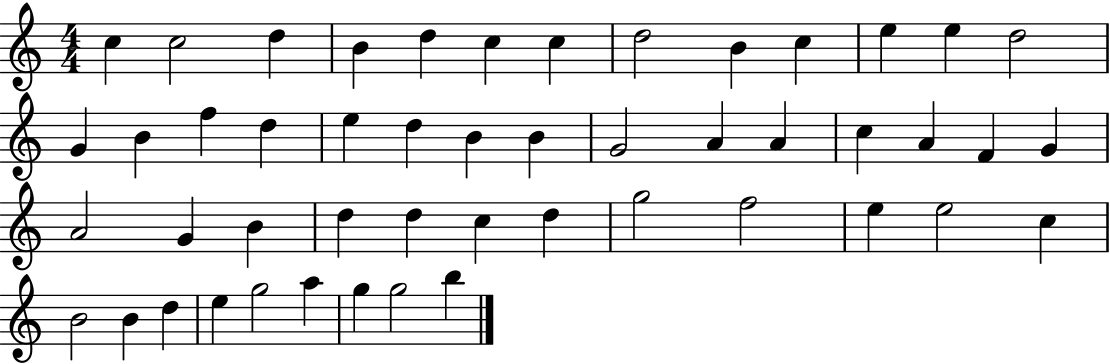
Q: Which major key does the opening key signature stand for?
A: C major